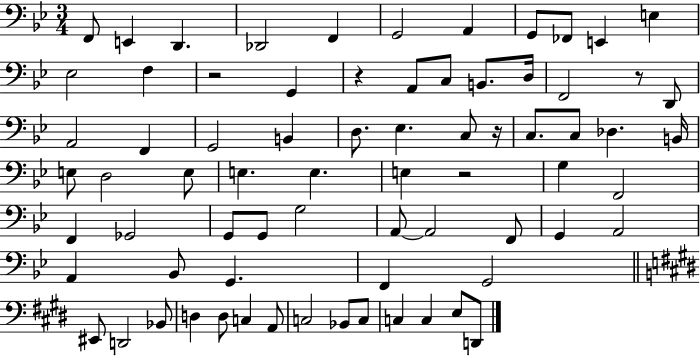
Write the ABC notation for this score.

X:1
T:
M:3/4
L:1/8
K:Bb clef=bass
F,, =E,,2 D,,3 | _D,,4 F,,2 | G,,4 A,,2 | G,, _F,, =E,,2 =E,2 |
E,4 F,2 | z4 G,,2 | z2 A,, C, =B,,3/2 D,/2 | F,,4 z D,, |
A,,4 F,,2 | G,,4 =B,,2 | D,3/2 E,3 C, z/2 | C,3/2 C, _D,3 =B,,/2 |
=E, D,4 =E, | =E,3 =E,3 | =E,2 z4 | G,2 F,,4 |
F,,2 _G,,4 | G,, G,, G,4 | A,,- A,,4 F,, | G,,2 A,,4 |
A,,2 B,, G,,3 | F,,2 G,,4 ||
K:E clef=bass
^E,, =D,,4 _B,, | =D,2 =D, =C,2 A,, | =C,4 _B,, =C, | =C,2 =C,2 E, =D,, |]